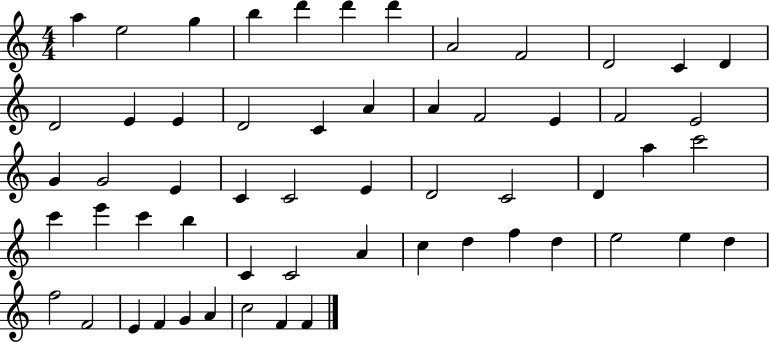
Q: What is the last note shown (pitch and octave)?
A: F4